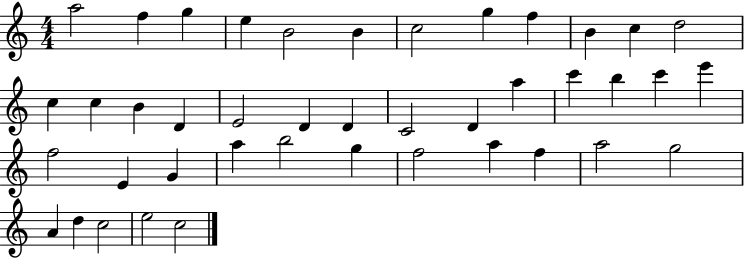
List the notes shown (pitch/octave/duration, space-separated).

A5/h F5/q G5/q E5/q B4/h B4/q C5/h G5/q F5/q B4/q C5/q D5/h C5/q C5/q B4/q D4/q E4/h D4/q D4/q C4/h D4/q A5/q C6/q B5/q C6/q E6/q F5/h E4/q G4/q A5/q B5/h G5/q F5/h A5/q F5/q A5/h G5/h A4/q D5/q C5/h E5/h C5/h